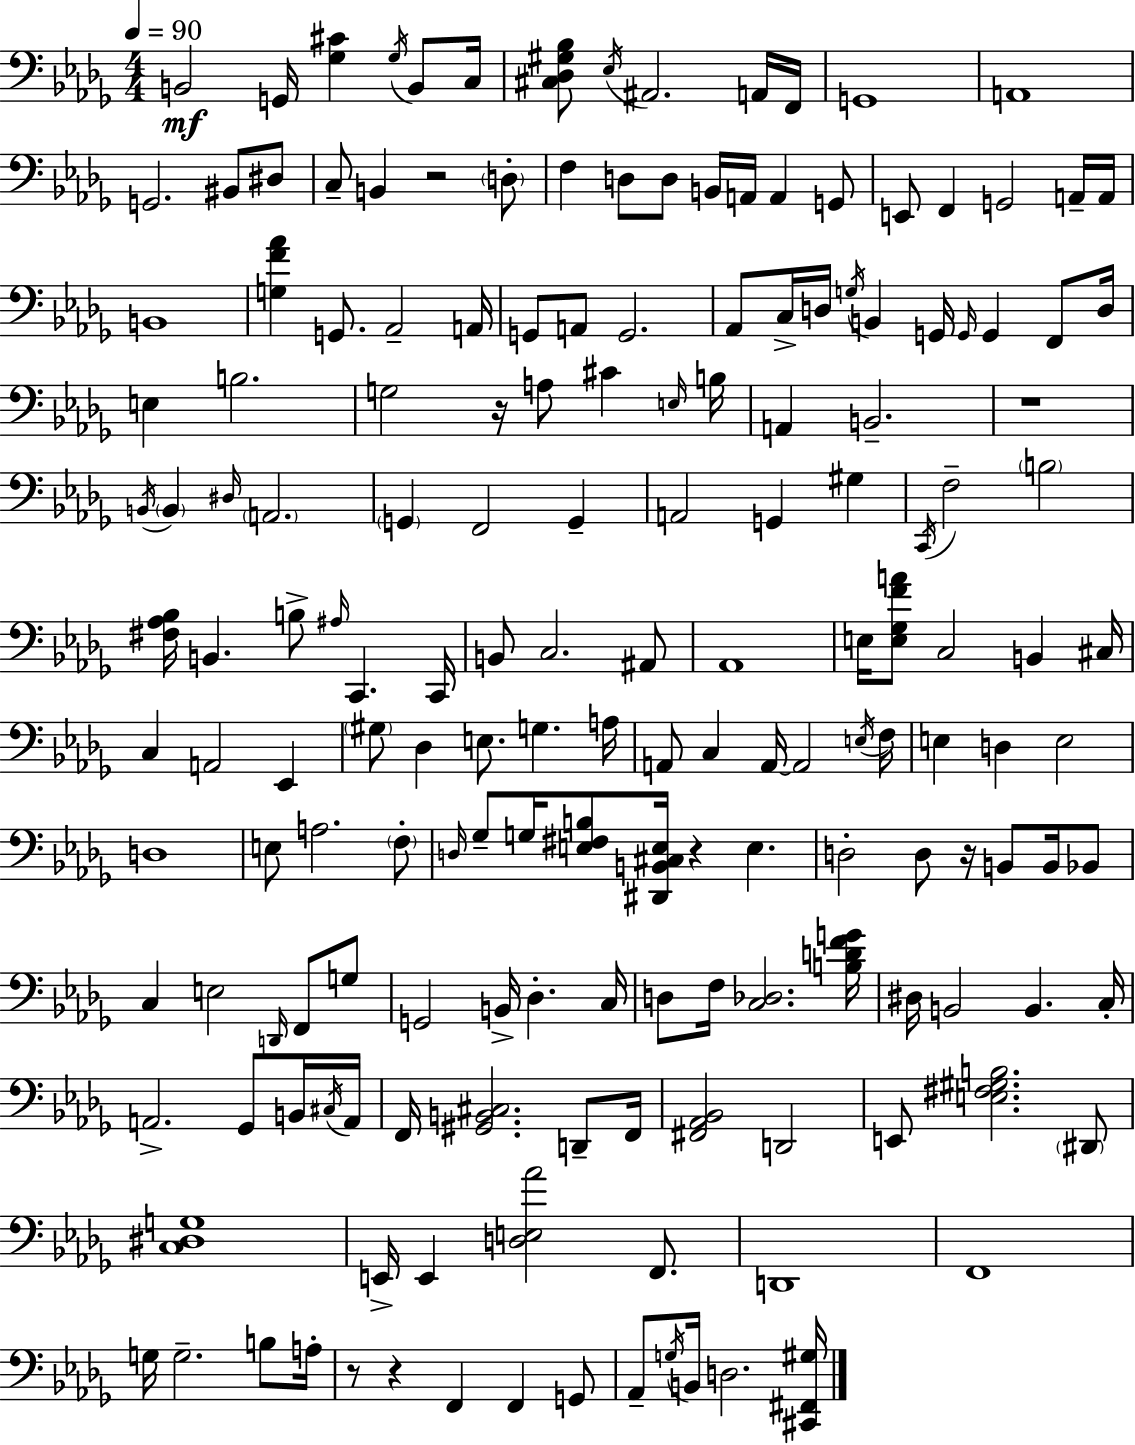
B2/h G2/s [Gb3,C#4]/q {Gb3/s} B2/e C3/s [C#3,Db3,G#3,Bb3]/e {Eb3/s} A#2/h. A2/s F2/s G2/w A2/w G2/h. B#2/e D#3/e C3/e B2/q R/h D3/e F3/q D3/e D3/e B2/s A2/s A2/q G2/e E2/e F2/q G2/h A2/s A2/s B2/w [G3,F4,Ab4]/q G2/e. Ab2/h A2/s G2/e A2/e G2/h. Ab2/e C3/s D3/s {G3/s} B2/q G2/s {G2/s} G2/q F2/e D3/s E3/q B3/h. G3/h R/s A3/e C#4/q {E3/s} B3/s A2/q B2/h. R/w {B2/s} B2/q {D#3/s} A2/h. G2/q F2/h G2/q A2/h G2/q G#3/q {C2/s} F3/h B3/h [F#3,Ab3,Bb3]/s B2/q. B3/e {A#3/s} C2/q. C2/s B2/e C3/h. A#2/e Ab2/w E3/s [E3,Gb3,F4,A4]/e C3/h B2/q C#3/s C3/q A2/h Eb2/q G#3/e Db3/q E3/e. G3/q. A3/s A2/e C3/q A2/s A2/h {E3/s} F3/s E3/q D3/q E3/h D3/w E3/e A3/h. F3/e {D3/s} Gb3/e G3/s [E3,F#3,B3]/e [D#2,B2,C#3,E3]/s R/q E3/q. D3/h D3/e R/s B2/e B2/s Bb2/e C3/q E3/h {D2/s} F2/e G3/e G2/h B2/s Db3/q. C3/s D3/e F3/s [C3,Db3]/h. [B3,D4,F4,G4]/s D#3/s B2/h B2/q. C3/s A2/h. Gb2/e B2/s {C#3/s} A2/s F2/s [G#2,B2,C#3]/h. D2/e F2/s [F#2,Ab2,Bb2]/h D2/h E2/e [E3,F#3,G#3,B3]/h. D#2/e [C3,D#3,G3]/w E2/s E2/q [D3,E3,Ab4]/h F2/e. D2/w F2/w G3/s G3/h. B3/e A3/s R/e R/q F2/q F2/q G2/e Ab2/e {G3/s} B2/s D3/h. [C#2,F#2,G#3]/s